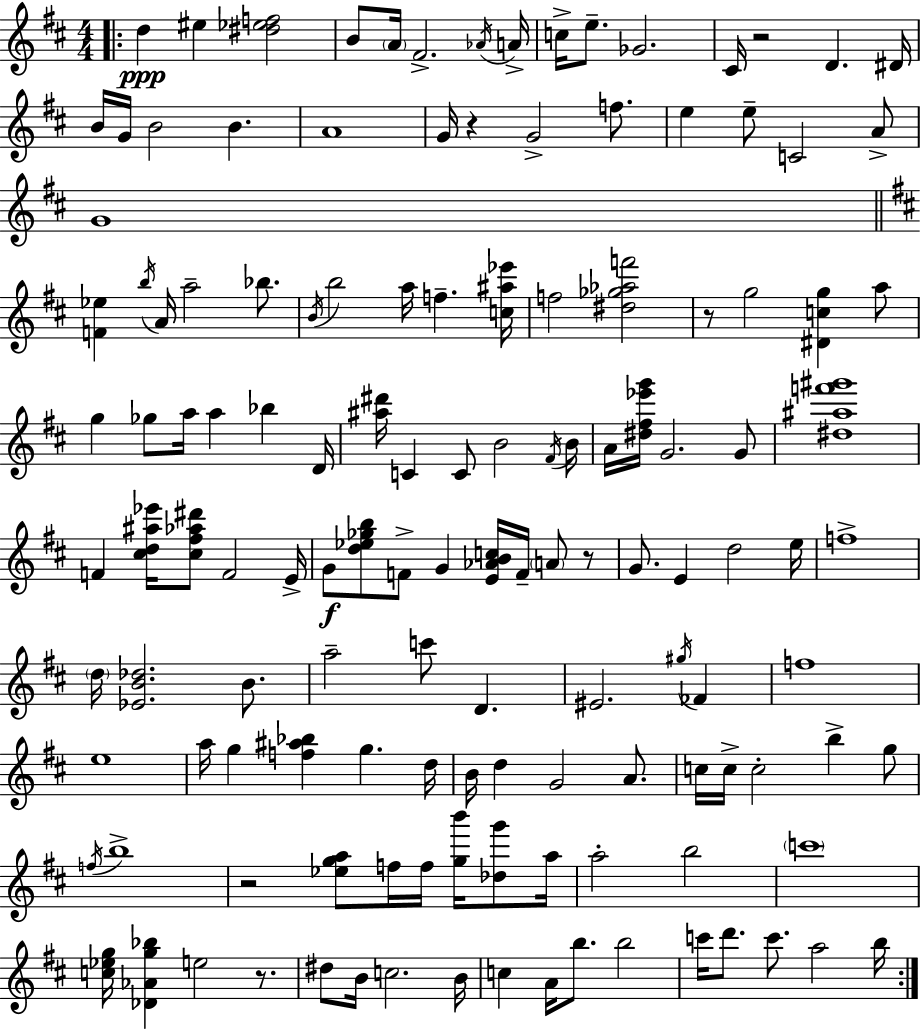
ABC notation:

X:1
T:
M:4/4
L:1/8
K:D
|: !ppp!d2 ^e2 [^d_e=f]4 | B A/2 !accent!F6 {/_A/2} !accent!=A/2 | !accent!=c/2 !tenuto!e3/2 _G6 | C/2 z4 D3 ^D/2 |
B/2 G/2 B4 B3 | A8 | G/2 z2 !accent!G4 =f3/2 | e2 !tenuto!e =C4 !accent!A |
G8 ||
K:Bm
[=F_e]2 {/b/2} A/2 !tenuto!a4 _b3/2 | {/B/2} b4 a/2 !tenuto!=f3 [=c^a_e']/2 | =f4 [^d_g_a=f']4 | z g4 [^D=cg]2 a |
g2 _g a/2 a2 _b2 D/2 | [^a^d']/2 =C2 =C B4 {/F/2} B/2 | A/2 [^df_e'g']/2 G6 G | [^d^a=f'^g']8 |
=F2 [cd^a_e']/2 [c^f_a^d'] =F4 !accent!=E/2 | !f!G [d_e_gb] !accent!=F =G2 [=E_AB=c]/2 !tenuto!=F/2 =A z | G3/2 E2 d4 e/2 | !accent!=f8 |
d/2 [_EB_d]6 B3/2 | !tenuto!a4 =c' D3 | ^E6 {/^g/2} _F2 | =f8 |
e8 | a/2 g2 [=f^a_b]2 g3 d/2 | B/2 d2 G4 A3/2 | =c/2 !accent!=c/2 .=c4 !accent!b2 g |
{/=f/2} !accent!b8 | z4 [_ega] =f/2 =f/2 [gb']/2 [_dg'] a/2 | .a4 b4 | =c'8 |
[=c_eg]/2 [_D_Ag_b]2 =e4 z3/2 | ^d B/2 =c6 B/2 | =c2 A/2 b3/2 b4 | =c'/2 d'3/2 =c'3/2 a4 b/2 :|